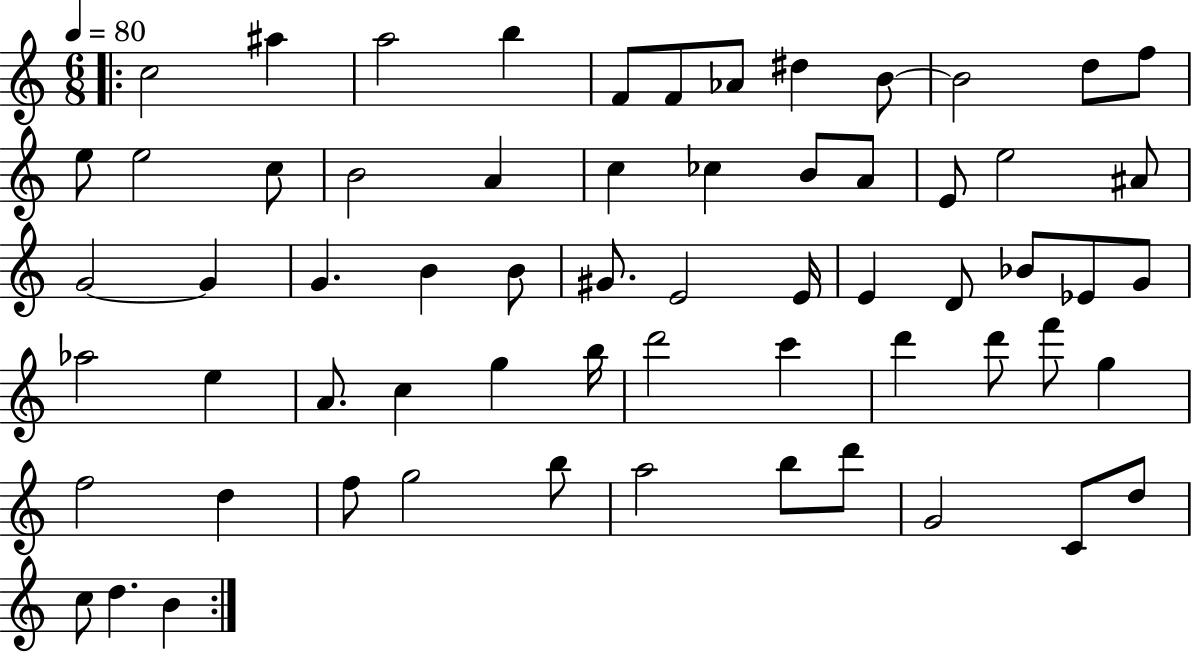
C5/h A#5/q A5/h B5/q F4/e F4/e Ab4/e D#5/q B4/e B4/h D5/e F5/e E5/e E5/h C5/e B4/h A4/q C5/q Cb5/q B4/e A4/e E4/e E5/h A#4/e G4/h G4/q G4/q. B4/q B4/e G#4/e. E4/h E4/s E4/q D4/e Bb4/e Eb4/e G4/e Ab5/h E5/q A4/e. C5/q G5/q B5/s D6/h C6/q D6/q D6/e F6/e G5/q F5/h D5/q F5/e G5/h B5/e A5/h B5/e D6/e G4/h C4/e D5/e C5/e D5/q. B4/q